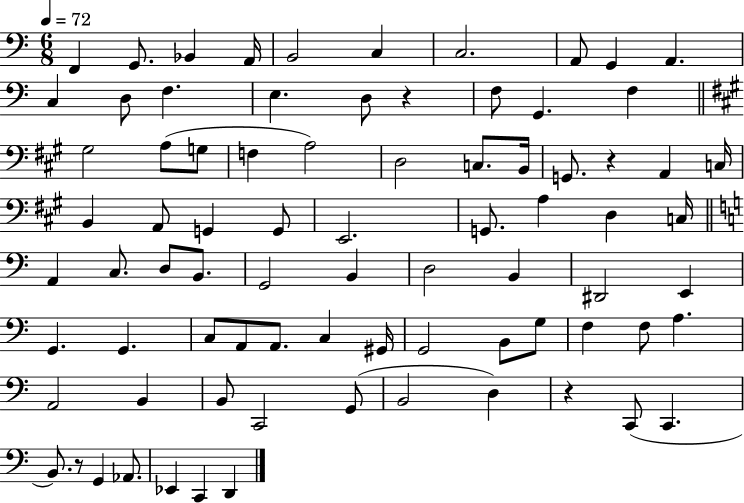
F2/q G2/e. Bb2/q A2/s B2/h C3/q C3/h. A2/e G2/q A2/q. C3/q D3/e F3/q. E3/q. D3/e R/q F3/e G2/q. F3/q G#3/h A3/e G3/e F3/q A3/h D3/h C3/e. B2/s G2/e. R/q A2/q C3/s B2/q A2/e G2/q G2/e E2/h. G2/e. A3/q D3/q C3/s A2/q C3/e. D3/e B2/e. G2/h B2/q D3/h B2/q D#2/h E2/q G2/q. G2/q. C3/e A2/e A2/e. C3/q G#2/s G2/h B2/e G3/e F3/q F3/e A3/q. A2/h B2/q B2/e C2/h G2/e B2/h D3/q R/q C2/e C2/q. B2/e. R/e G2/q Ab2/e. Eb2/q C2/q D2/q